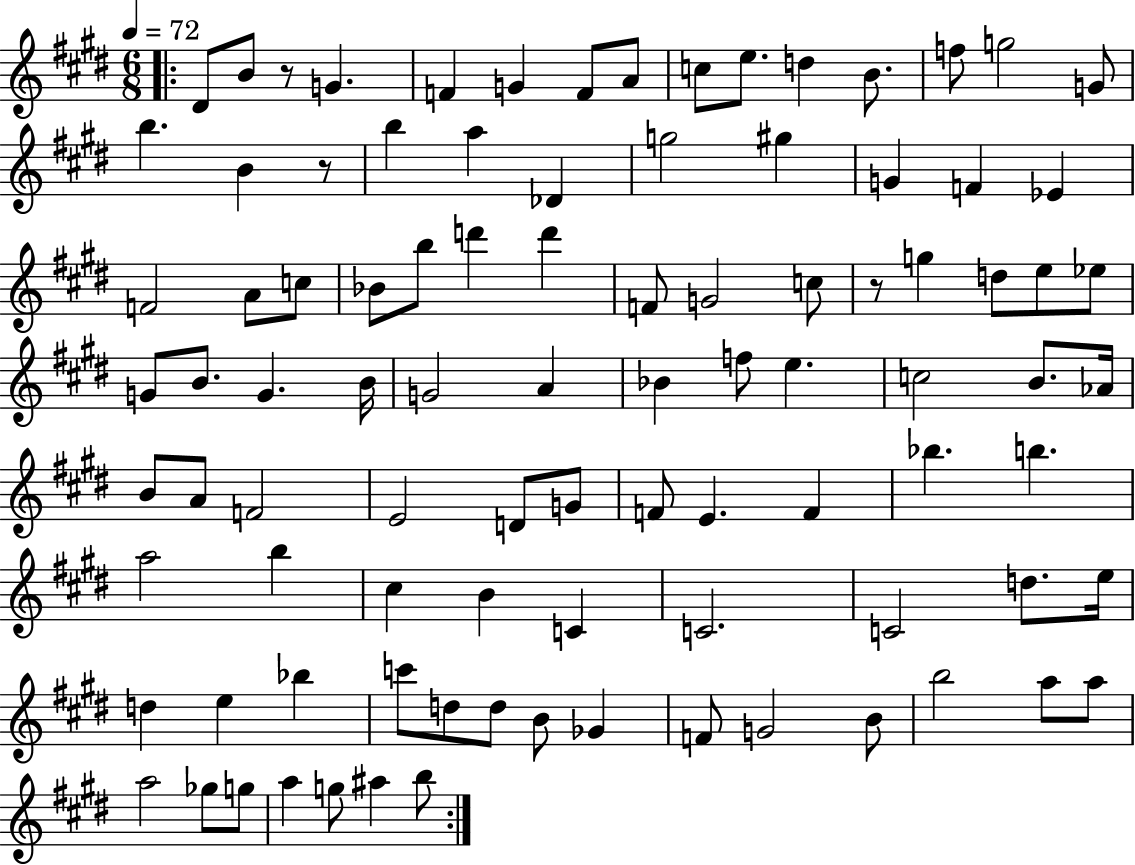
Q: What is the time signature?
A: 6/8